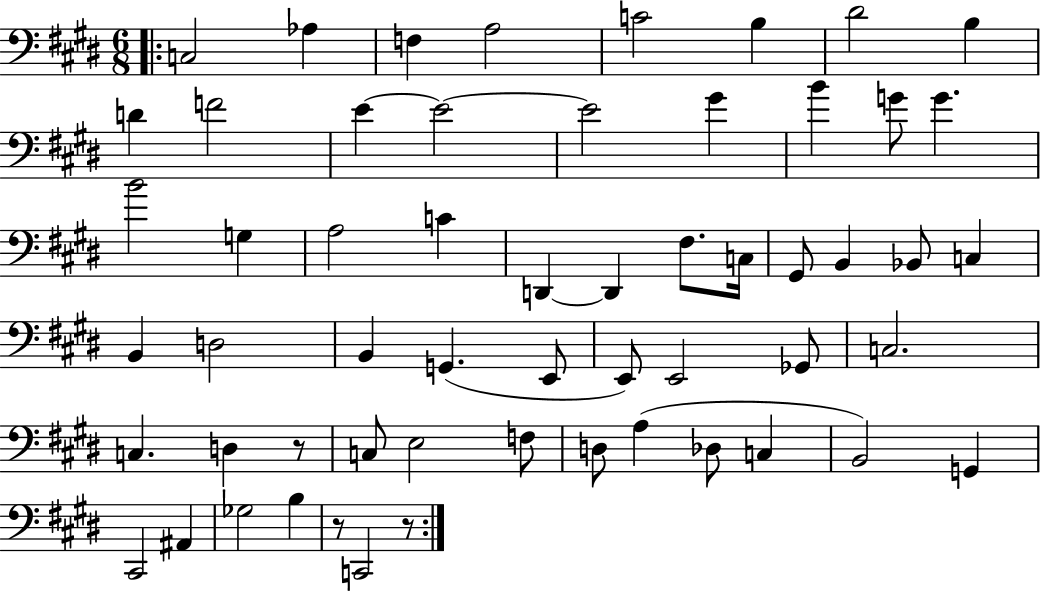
X:1
T:
M:6/8
L:1/8
K:E clef=bass
|: =C,4 _A,2 | =F,2 A,4 | =C4 B,2 | D4 B,2 |
=D2 =F4 | E2- E4- | E4 G2 | B2 =G =G3 |
B4 =G,2 | A,4 =C2 | =D,,2- =D,,2 F,3/2 =C,/2 | G,, B,,2 _B,, =C,2 |
B,,2 =D,4 | B,,2 (=G,,3 E,, | E,,) E,,4 _G,, | =C,6 |
=C,3 =D,2 z | =C, E,4 =F, | =D, (A,2 _D, =C,2 | B,,4) =G,,2 |
C,,4 ^A,,2 | _G,4 B,2 | z =C,,4 z :|